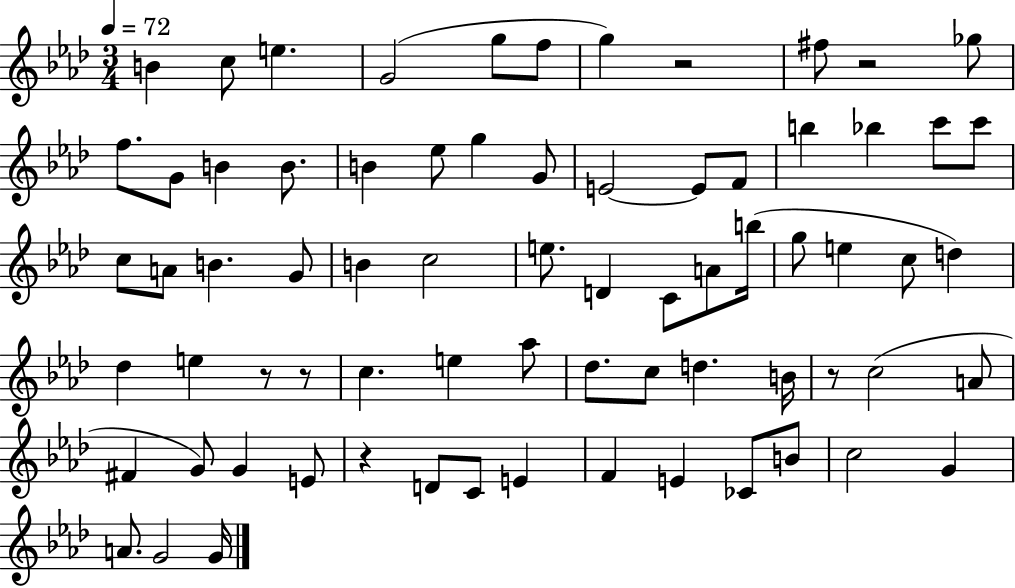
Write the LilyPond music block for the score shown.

{
  \clef treble
  \numericTimeSignature
  \time 3/4
  \key aes \major
  \tempo 4 = 72
  b'4 c''8 e''4. | g'2( g''8 f''8 | g''4) r2 | fis''8 r2 ges''8 | \break f''8. g'8 b'4 b'8. | b'4 ees''8 g''4 g'8 | e'2~ e'8 f'8 | b''4 bes''4 c'''8 c'''8 | \break c''8 a'8 b'4. g'8 | b'4 c''2 | e''8. d'4 c'8 a'8 b''16( | g''8 e''4 c''8 d''4) | \break des''4 e''4 r8 r8 | c''4. e''4 aes''8 | des''8. c''8 d''4. b'16 | r8 c''2( a'8 | \break fis'4 g'8) g'4 e'8 | r4 d'8 c'8 e'4 | f'4 e'4 ces'8 b'8 | c''2 g'4 | \break a'8. g'2 g'16 | \bar "|."
}